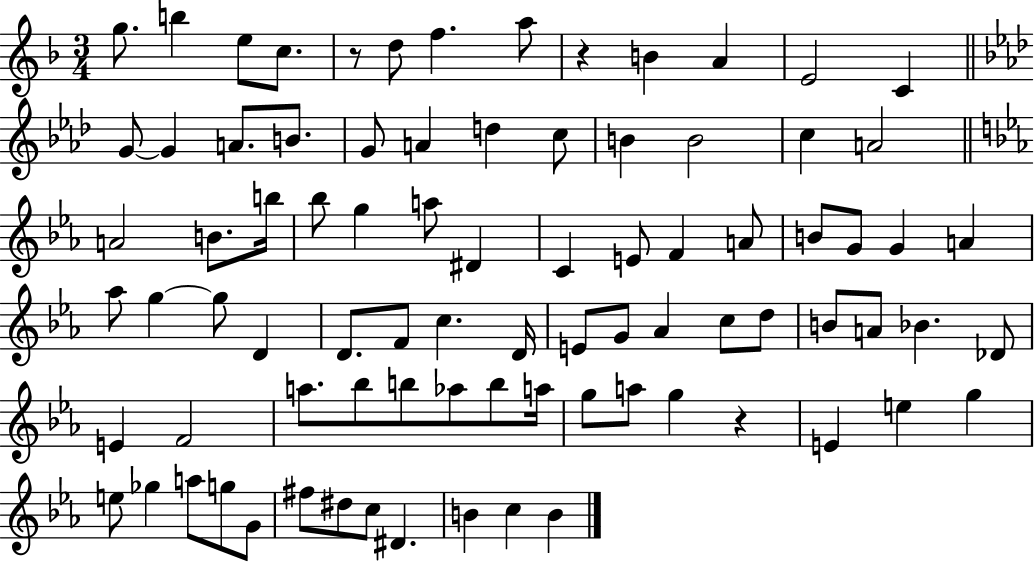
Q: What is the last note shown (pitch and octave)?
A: B4